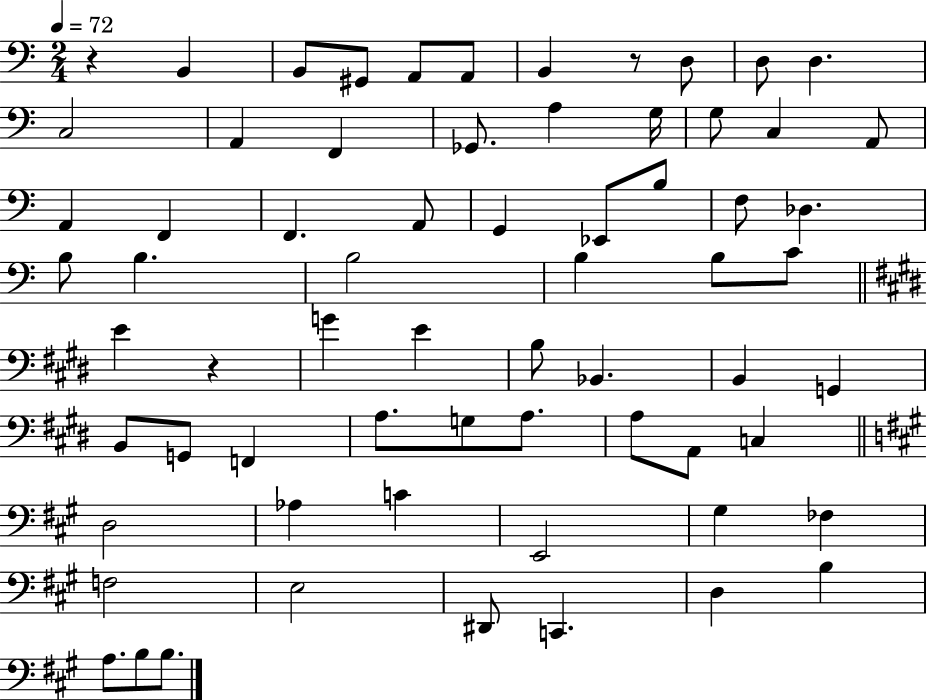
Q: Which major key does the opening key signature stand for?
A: C major